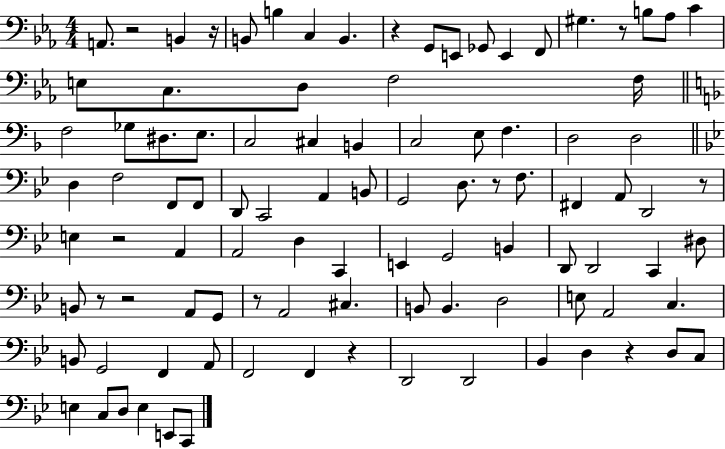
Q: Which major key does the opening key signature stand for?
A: Eb major